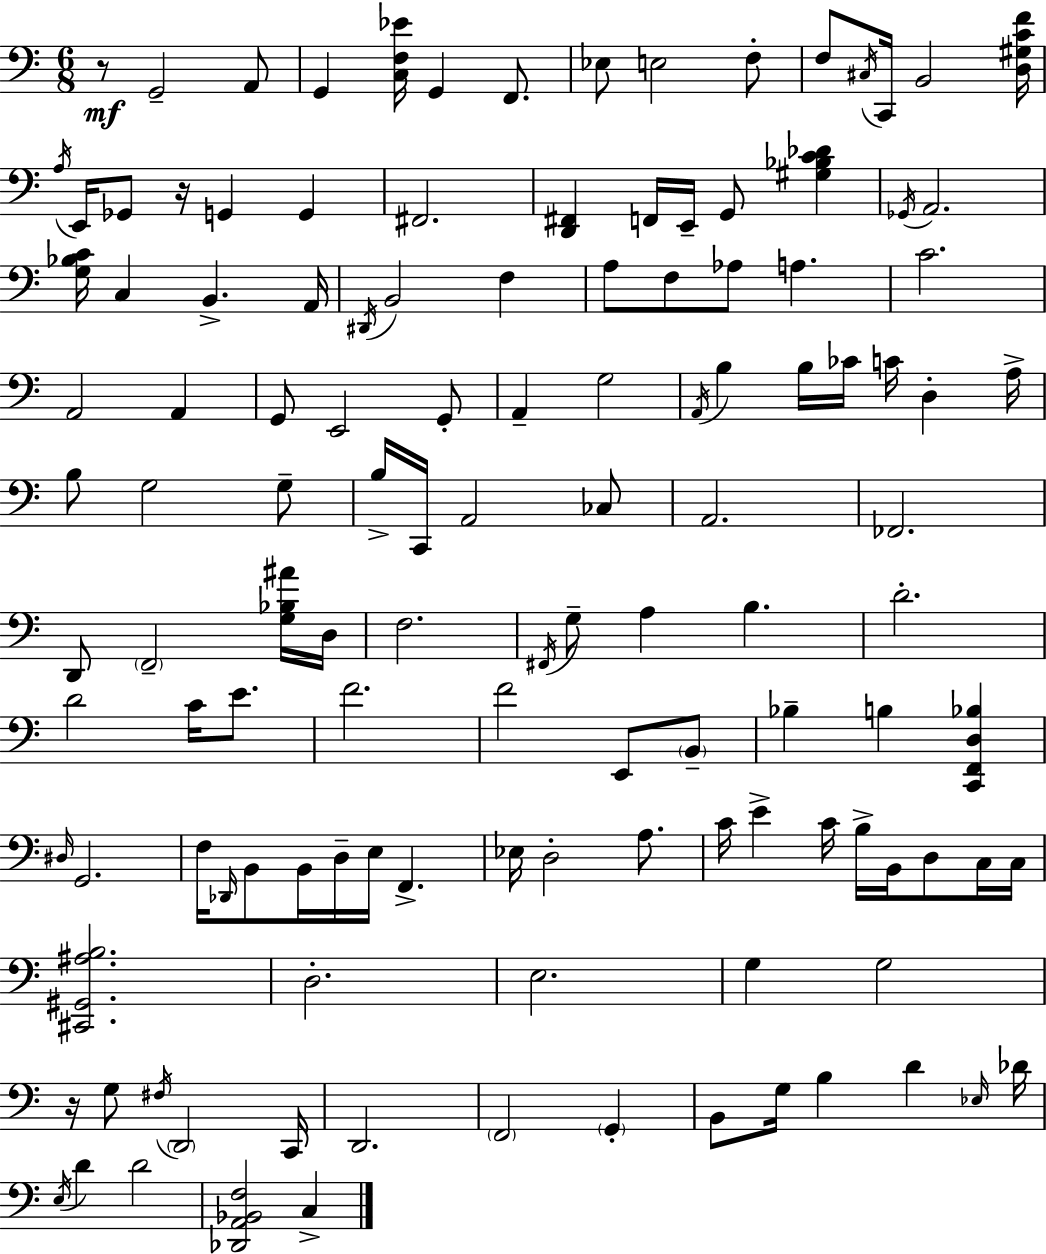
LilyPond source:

{
  \clef bass
  \numericTimeSignature
  \time 6/8
  \key a \minor
  r8\mf g,2-- a,8 | g,4 <c f ees'>16 g,4 f,8. | ees8 e2 f8-. | f8 \acciaccatura { cis16 } c,16 b,2 <d gis c' f'>16 | \break \acciaccatura { a16 } e,16 ges,8 r16 g,4 g,4 | fis,2. | <d, fis,>4 f,16 e,16-- g,8 <gis bes c' des'>4 | \acciaccatura { ges,16 } a,2. | \break <g bes c'>16 c4 b,4.-> a,16 | \acciaccatura { dis,16 } b,2 f4 | a8 f8 aes8 a4. | c'2. | \break a,2 a,4 | g,8 e,2 g,8-. | a,4-- g2 | \acciaccatura { a,16 } b4 b16 ces'16 c'16 d4-. a16-> | \break b8 g2 g8-- | b16-> c,16 a,2 ces8 | a,2. | fes,2. | \break d,8 \parenthesize f,2-- <g bes ais'>16 d16 | f2. | \acciaccatura { fis,16 } g8-- a4 b4. | d'2.-. | \break d'2 c'16 e'8. | f'2. | f'2 e,8 \parenthesize b,8-- | bes4-- b4 <c, f, d bes>4 | \break \grace { dis16 } g,2. | f16 \grace { des,16 } b,8 b,16 d16-- e16 f,4.-> | ees16 d2-. a8. | c'16 e'4-> c'16 b16-> b,16 d8 c16 c16 | \break <cis, gis, ais b>2. | d2.-. | e2. | g4 g2 | \break r16 g8 \acciaccatura { fis16 } \parenthesize d,2 c,16 | d,2. | \parenthesize f,2 \parenthesize g,4-. | b,8 g16 b4 d'4 \grace { ees16 } des'16 | \break \acciaccatura { e16 } d'4 d'2 | <des, a, bes, f>2 c4-> | \bar "|."
}